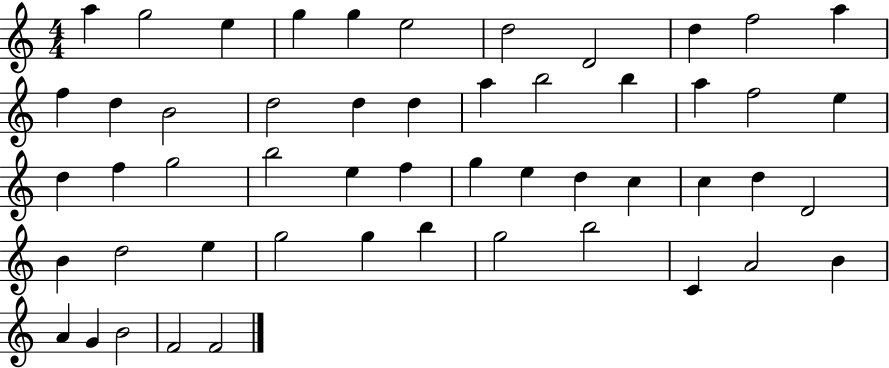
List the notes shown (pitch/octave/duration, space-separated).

A5/q G5/h E5/q G5/q G5/q E5/h D5/h D4/h D5/q F5/h A5/q F5/q D5/q B4/h D5/h D5/q D5/q A5/q B5/h B5/q A5/q F5/h E5/q D5/q F5/q G5/h B5/h E5/q F5/q G5/q E5/q D5/q C5/q C5/q D5/q D4/h B4/q D5/h E5/q G5/h G5/q B5/q G5/h B5/h C4/q A4/h B4/q A4/q G4/q B4/h F4/h F4/h